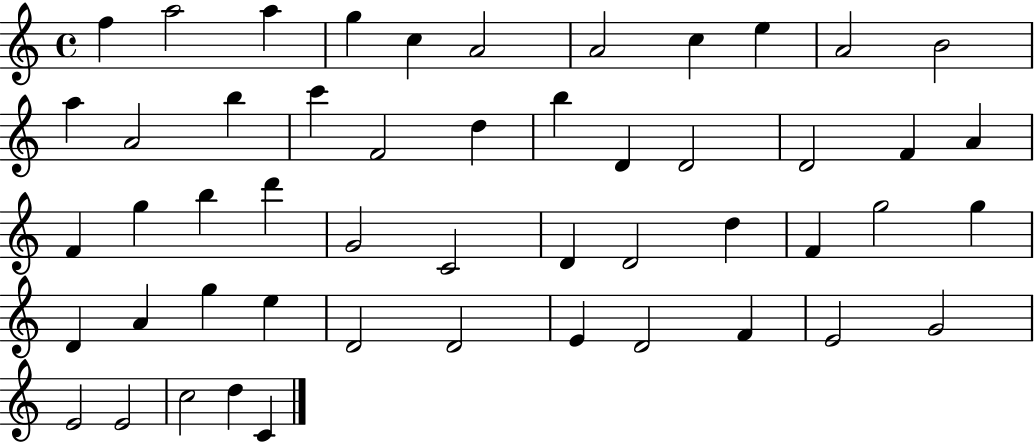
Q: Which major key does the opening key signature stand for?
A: C major